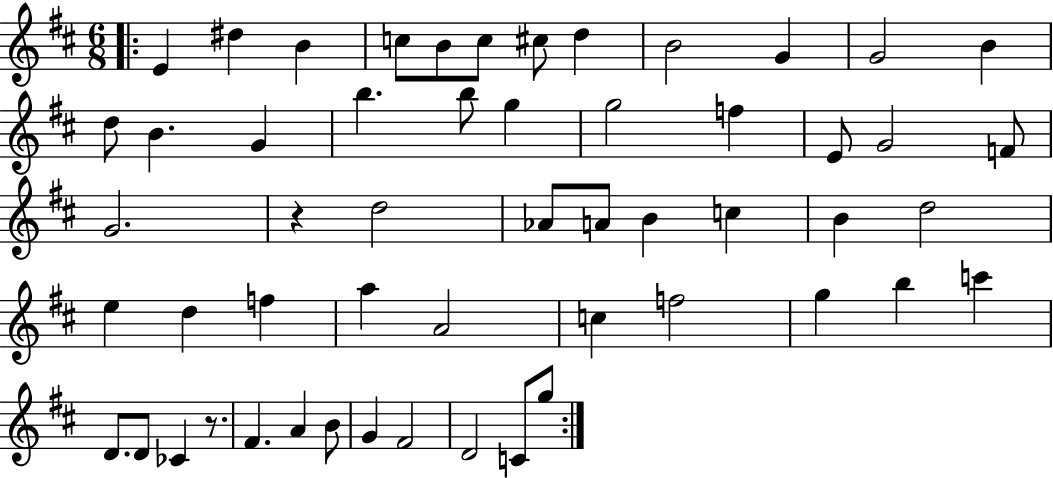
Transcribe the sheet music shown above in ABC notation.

X:1
T:
M:6/8
L:1/8
K:D
|: E2 ^d2 B2 | =c B =c ^c d2 | B4 G2 | G4 B2 |
d B3 G2 | b3 b g2 | g4 =f2 | E G4 =F |
G6 | z2 d4 | _A =A B2 =c2 | B2 d4 |
e2 d2 =f2 | a2 A4 | =c2 =f4 | g2 b2 =c'2 |
D3/2 D _C2 z3/2 | F3 A2 B | G2 F4 | D4 =C g :|